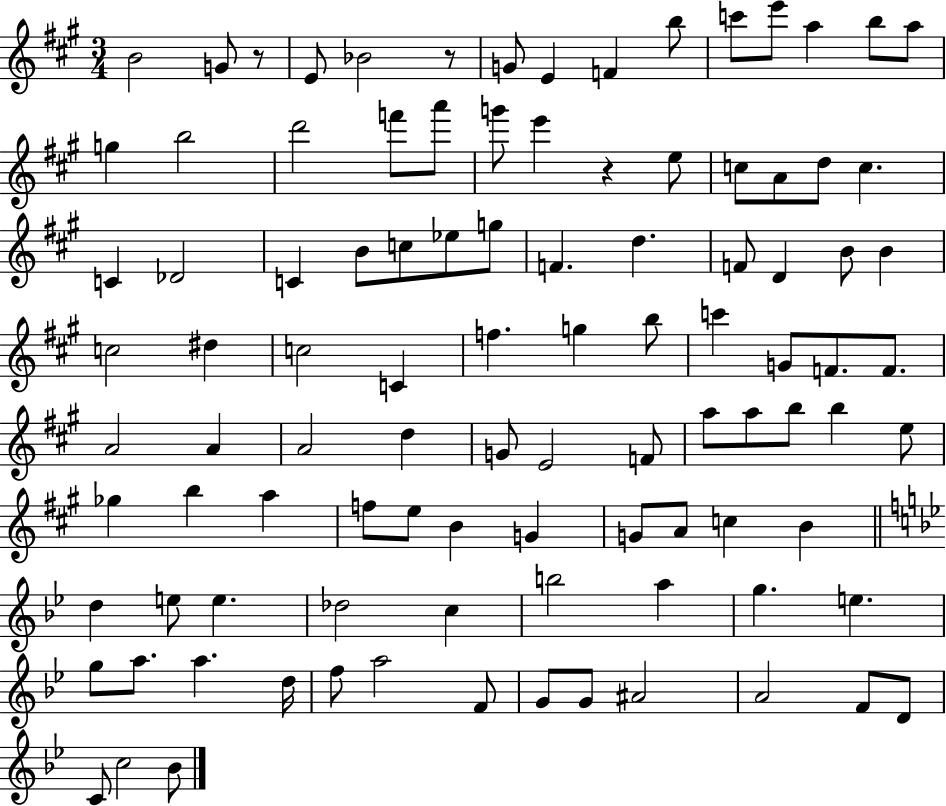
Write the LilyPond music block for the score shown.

{
  \clef treble
  \numericTimeSignature
  \time 3/4
  \key a \major
  b'2 g'8 r8 | e'8 bes'2 r8 | g'8 e'4 f'4 b''8 | c'''8 e'''8 a''4 b''8 a''8 | \break g''4 b''2 | d'''2 f'''8 a'''8 | g'''8 e'''4 r4 e''8 | c''8 a'8 d''8 c''4. | \break c'4 des'2 | c'4 b'8 c''8 ees''8 g''8 | f'4. d''4. | f'8 d'4 b'8 b'4 | \break c''2 dis''4 | c''2 c'4 | f''4. g''4 b''8 | c'''4 g'8 f'8. f'8. | \break a'2 a'4 | a'2 d''4 | g'8 e'2 f'8 | a''8 a''8 b''8 b''4 e''8 | \break ges''4 b''4 a''4 | f''8 e''8 b'4 g'4 | g'8 a'8 c''4 b'4 | \bar "||" \break \key g \minor d''4 e''8 e''4. | des''2 c''4 | b''2 a''4 | g''4. e''4. | \break g''8 a''8. a''4. d''16 | f''8 a''2 f'8 | g'8 g'8 ais'2 | a'2 f'8 d'8 | \break c'8 c''2 bes'8 | \bar "|."
}